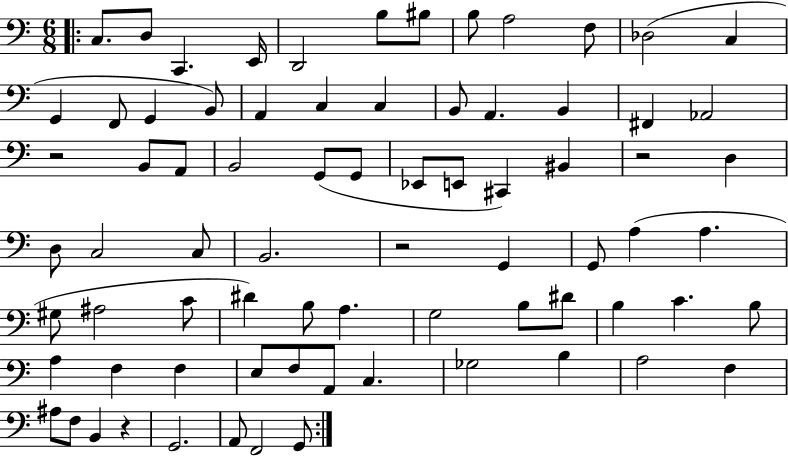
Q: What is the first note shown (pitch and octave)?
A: C3